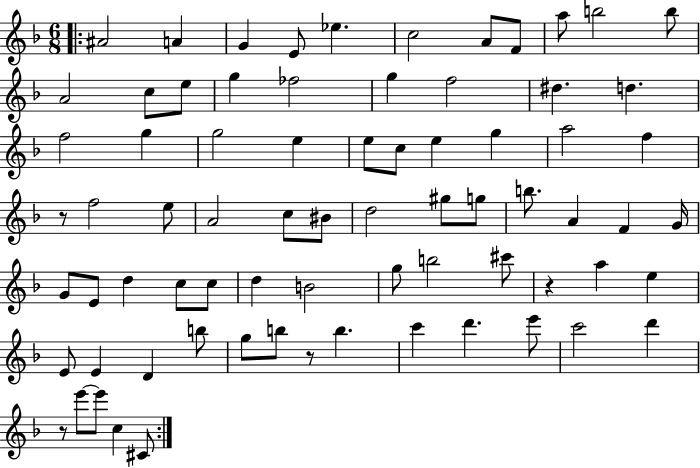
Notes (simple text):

A#4/h A4/q G4/q E4/e Eb5/q. C5/h A4/e F4/e A5/e B5/h B5/e A4/h C5/e E5/e G5/q Fb5/h G5/q F5/h D#5/q. D5/q. F5/h G5/q G5/h E5/q E5/e C5/e E5/q G5/q A5/h F5/q R/e F5/h E5/e A4/h C5/e B#4/e D5/h G#5/e G5/e B5/e. A4/q F4/q G4/s G4/e E4/e D5/q C5/e C5/e D5/q B4/h G5/e B5/h C#6/e R/q A5/q E5/q E4/e E4/q D4/q B5/e G5/e B5/e R/e B5/q. C6/q D6/q. E6/e C6/h D6/q R/e E6/e E6/e C5/q C#4/e